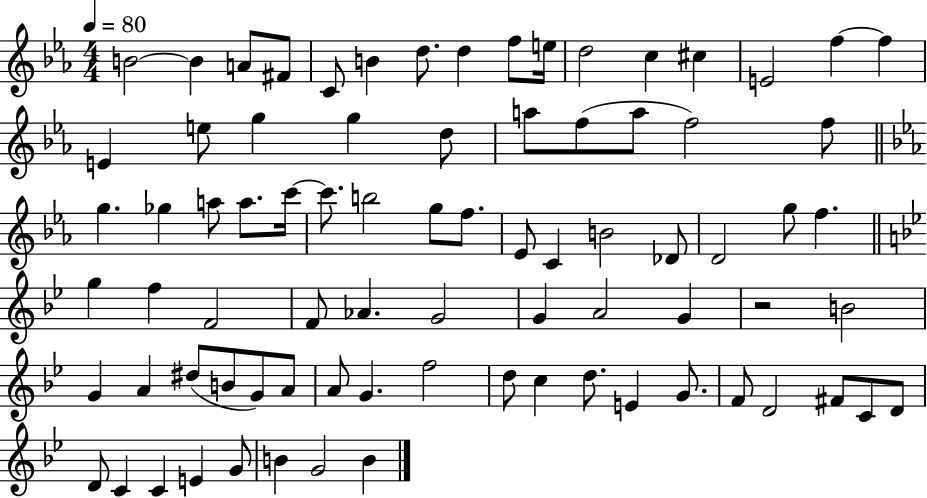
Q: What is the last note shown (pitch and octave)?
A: B4